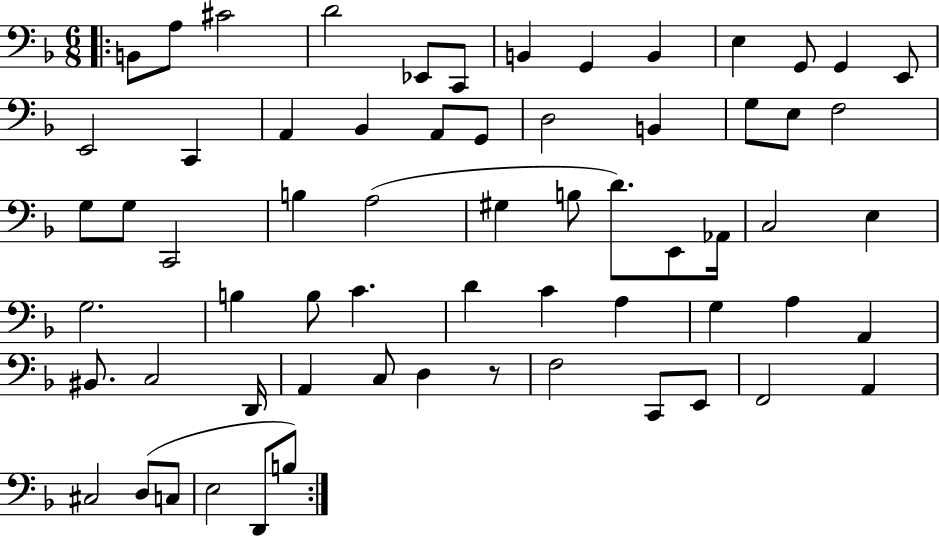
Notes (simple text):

B2/e A3/e C#4/h D4/h Eb2/e C2/e B2/q G2/q B2/q E3/q G2/e G2/q E2/e E2/h C2/q A2/q Bb2/q A2/e G2/e D3/h B2/q G3/e E3/e F3/h G3/e G3/e C2/h B3/q A3/h G#3/q B3/e D4/e. E2/e Ab2/s C3/h E3/q G3/h. B3/q B3/e C4/q. D4/q C4/q A3/q G3/q A3/q A2/q B#2/e. C3/h D2/s A2/q C3/e D3/q R/e F3/h C2/e E2/e F2/h A2/q C#3/h D3/e C3/e E3/h D2/e B3/e